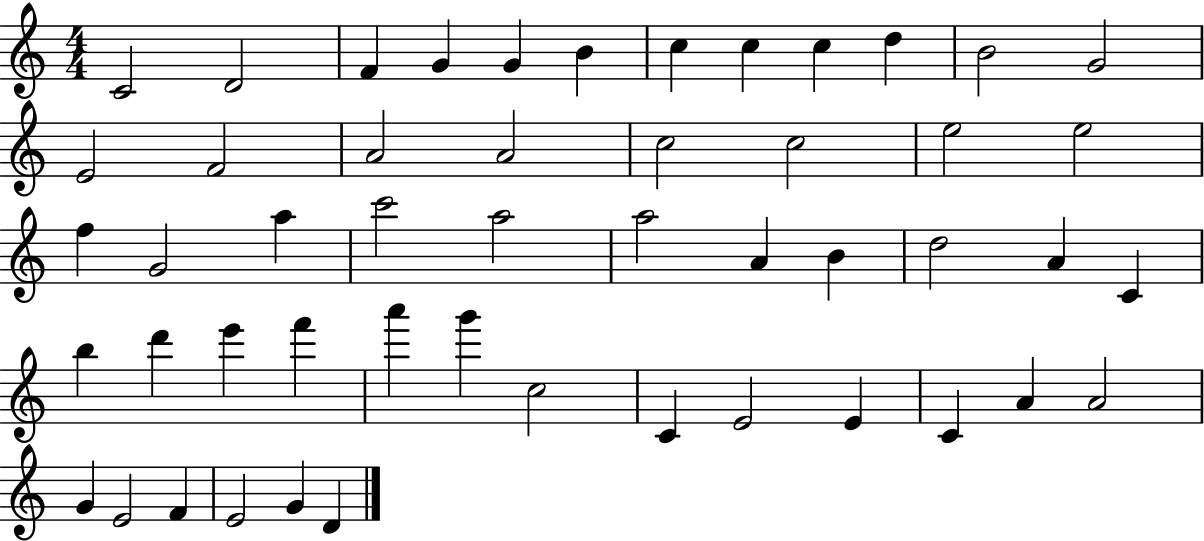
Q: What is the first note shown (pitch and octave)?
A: C4